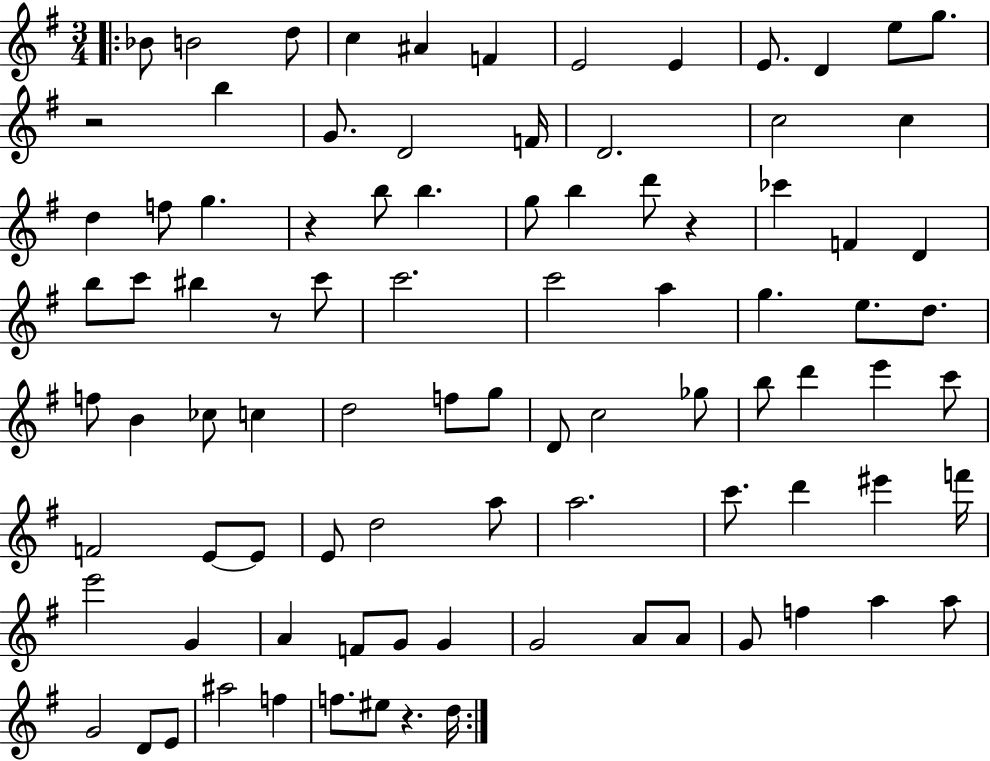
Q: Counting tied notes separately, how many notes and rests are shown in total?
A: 91